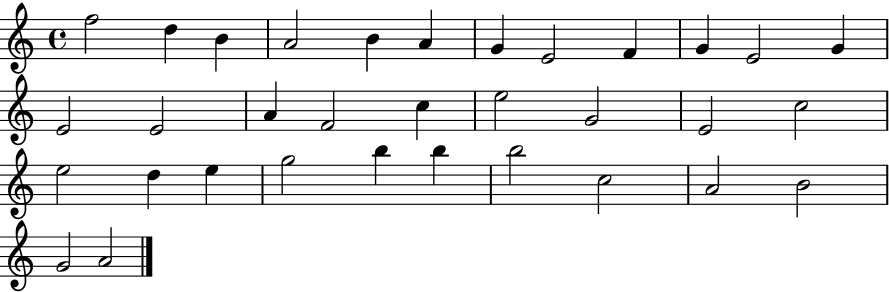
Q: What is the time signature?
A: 4/4